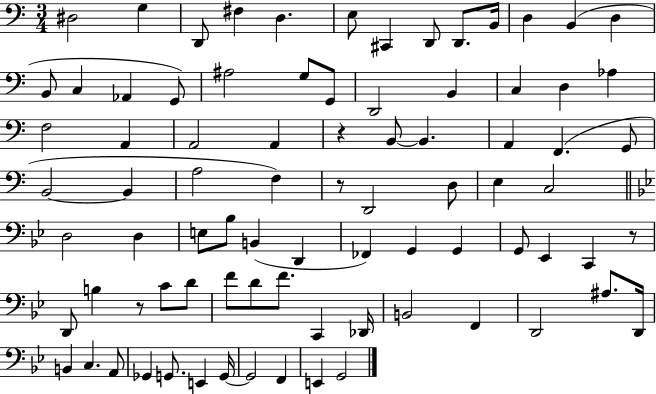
D#3/h G3/q D2/e F#3/q D3/q. E3/e C#2/q D2/e D2/e. B2/s D3/q B2/q D3/q B2/e C3/q Ab2/q G2/e A#3/h G3/e G2/e D2/h B2/q C3/q D3/q Ab3/q F3/h A2/q A2/h A2/q R/q B2/e B2/q. A2/q F2/q. G2/e B2/h B2/q A3/h F3/q R/e D2/h D3/e E3/q C3/h D3/h D3/q E3/e Bb3/e B2/q D2/q Fb2/q G2/q G2/q G2/e Eb2/q C2/q R/e D2/e B3/q R/e C4/e D4/e F4/e D4/e F4/e. C2/q Db2/s B2/h F2/q D2/h A#3/e. D2/s B2/q C3/q. A2/e Gb2/q G2/e. E2/q G2/s G2/h F2/q E2/q G2/h